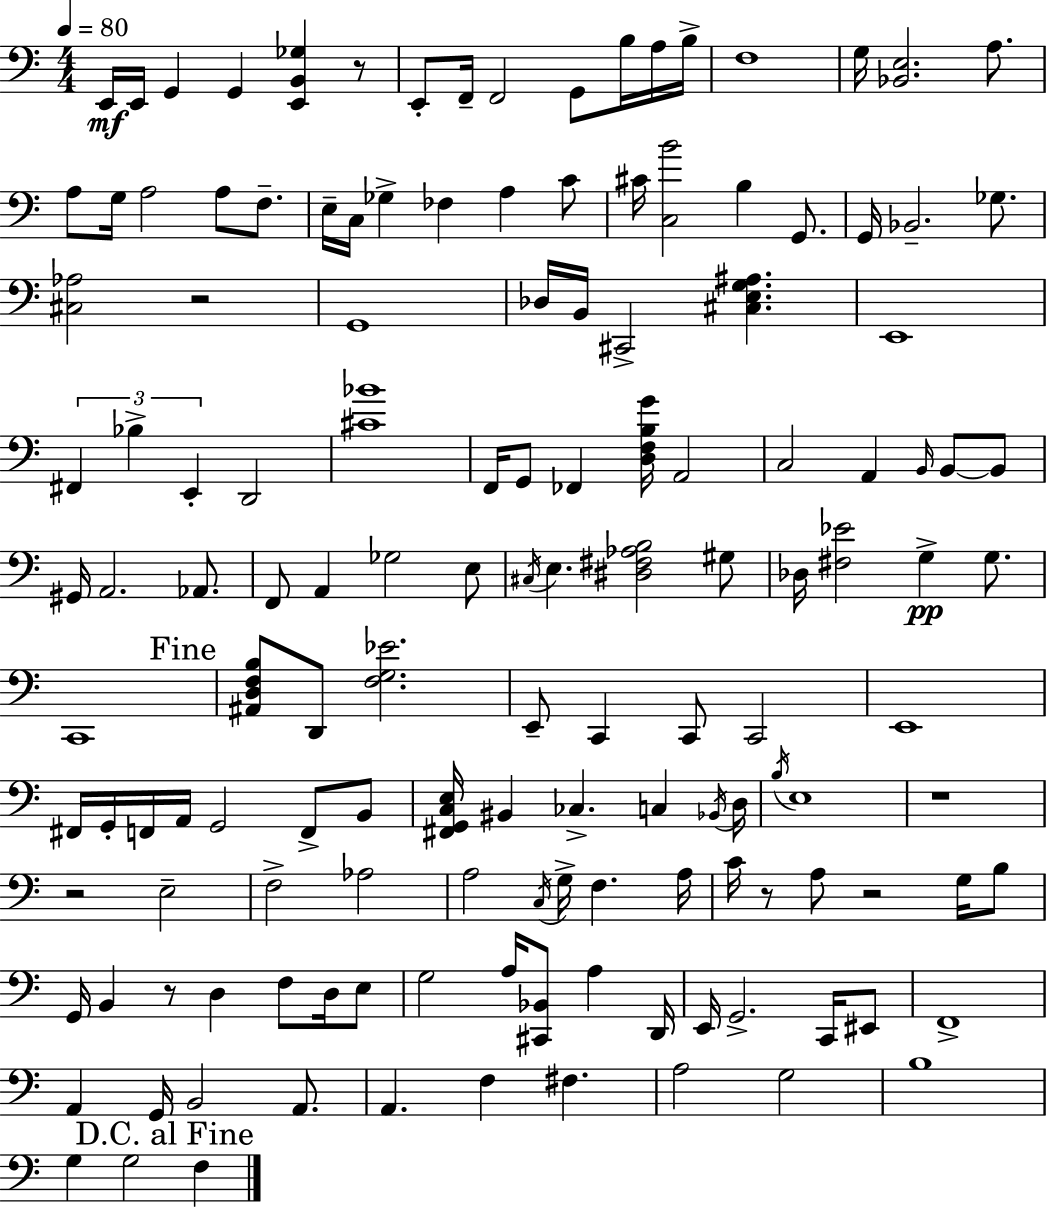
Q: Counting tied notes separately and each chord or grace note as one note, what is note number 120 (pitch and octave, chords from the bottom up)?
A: G2